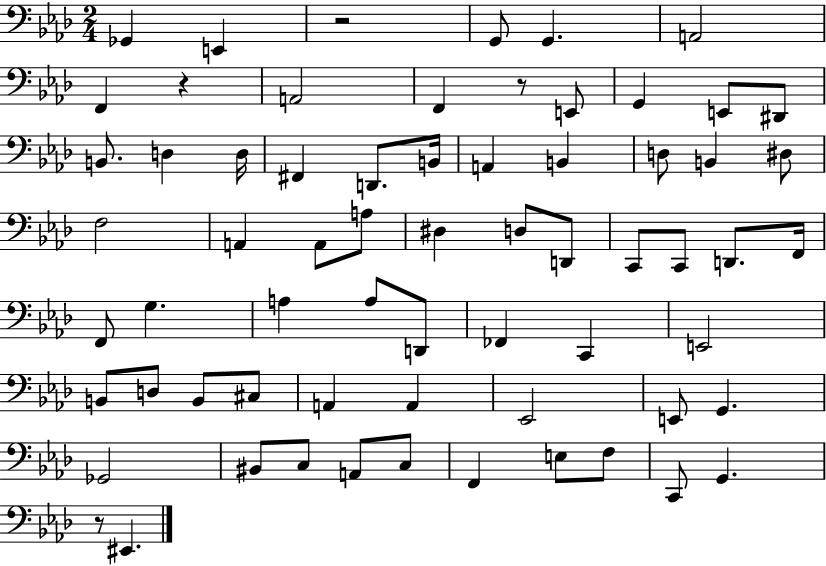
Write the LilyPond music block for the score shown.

{
  \clef bass
  \numericTimeSignature
  \time 2/4
  \key aes \major
  ges,4 e,4 | r2 | g,8 g,4. | a,2 | \break f,4 r4 | a,2 | f,4 r8 e,8 | g,4 e,8 dis,8 | \break b,8. d4 d16 | fis,4 d,8. b,16 | a,4 b,4 | d8 b,4 dis8 | \break f2 | a,4 a,8 a8 | dis4 d8 d,8 | c,8 c,8 d,8. f,16 | \break f,8 g4. | a4 a8 d,8 | fes,4 c,4 | e,2 | \break b,8 d8 b,8 cis8 | a,4 a,4 | ees,2 | e,8 g,4. | \break ges,2 | bis,8 c8 a,8 c8 | f,4 e8 f8 | c,8 g,4. | \break r8 eis,4. | \bar "|."
}